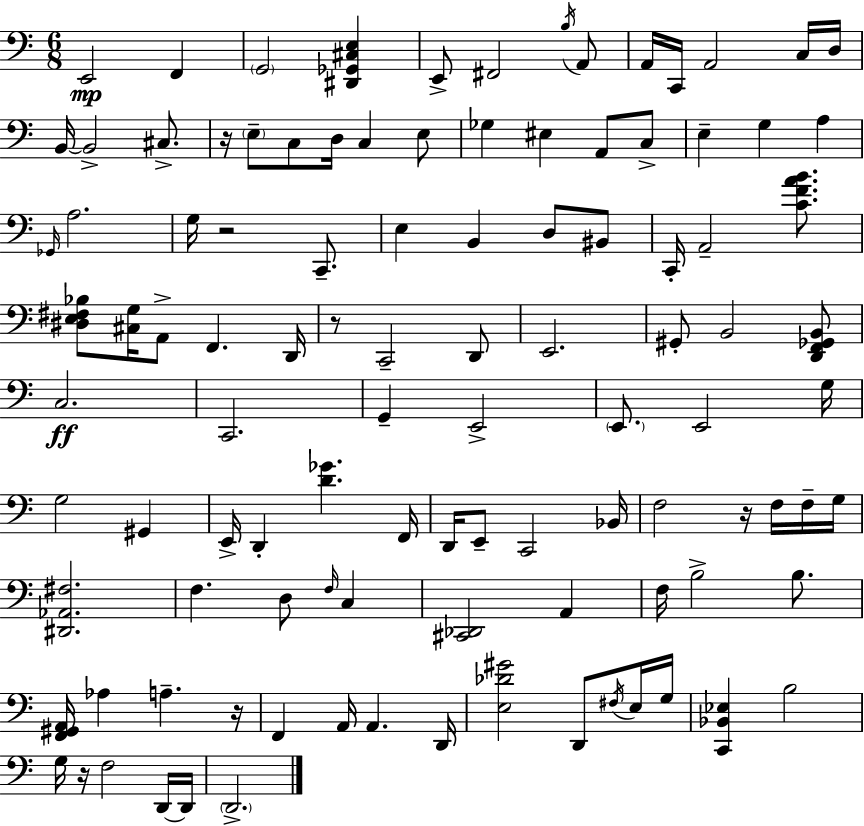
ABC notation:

X:1
T:
M:6/8
L:1/8
K:C clef=bass
!mp!E,,4 F,,2 | G,,4 [^D,,_G,,^C,E,]2 | !accent!E,, ^F,,4 {/B,/2} A,, | A,,/2 C,,/2 A,,4 C,/2 D,/2 |
B,,/2- !accent!B,,4 !accent!^C,3/2 | z/2 !tenuto!E, C, D,/2 C,2 E, | _G,2 ^E,2 A,, !accent!C, | !tenuto!E,2 G,2 A,2 |
{_G,,/2} A,6 | G,/2 z4 !tenuto!C,,3/2 | E,2 B,,2 D, ^B,, | .C,,/2 !tenuto!A,,4 [CFAB]3/2 |
[^D,E,^F,_B,] [^C,G,]/2 !accent!A,, =F,,3 =D,,/2 | z !tenuto!C,,4 D,, | E,,6 | .^G,, B,,4 [D,,F,,_G,,B,,] |
!ff!C,6 | C,,6 | !tenuto!G,,2 !accent!E,,4 | E,,3/2 E,,4 G,/2 |
G,4 ^G,,2 | !accent!E,,/2 .D,,2 [D_G]3 F,,/2 | D,,/2 !tenuto!E,, C,,4 _B,,/2 | F,4 z/2 F,/2 !tenuto!F,/2 G,/2 |
[^D,,_A,,^F,]6 | F,3 D, {F,/2} C,2 | [^C,,_D,,]4 A,,2 | F,/2 !accent!B,4 B,3/2 |
[F,,^G,,A,,]/2 _A,2 !tenuto!=A,3 z/2 | F,,2 A,,/2 A,,3 D,,/2 | [E,_D^G]4 =D,, {/^F,/2} E,/2 =G,/2 | [C,,_B,,_E,]2 =B,4 |
G,/2 z/2 F,4 D,,/2- D,,/2 | !accent!D,,6 |]